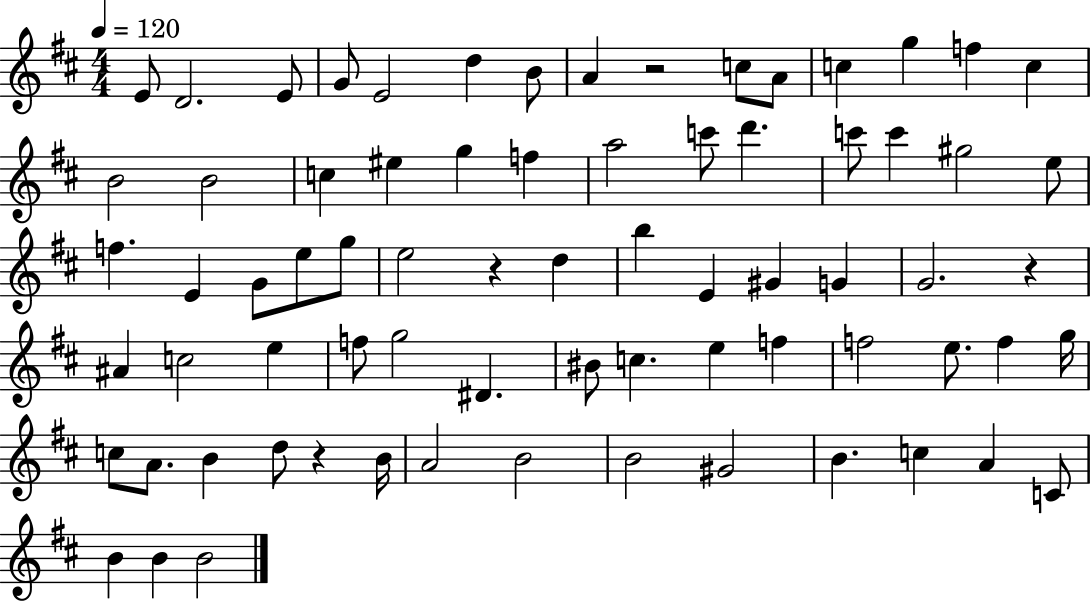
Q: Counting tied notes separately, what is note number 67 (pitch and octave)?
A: B4